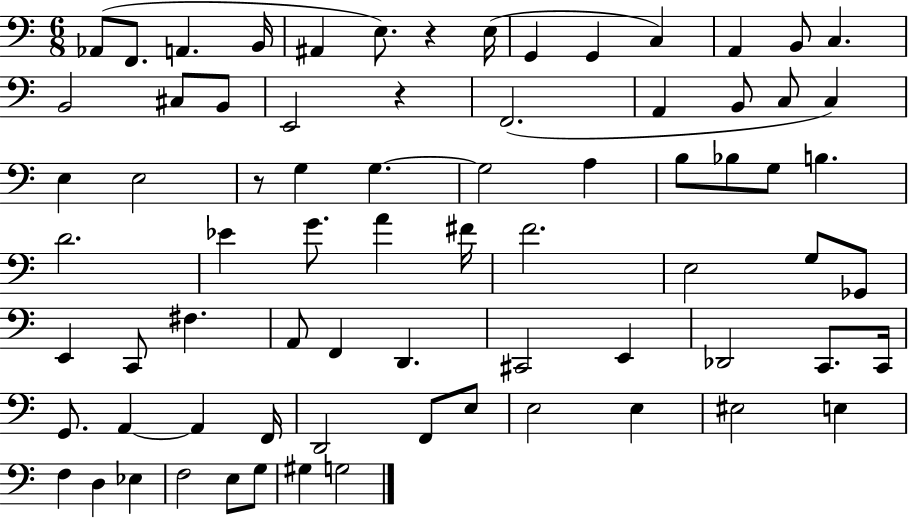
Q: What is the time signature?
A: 6/8